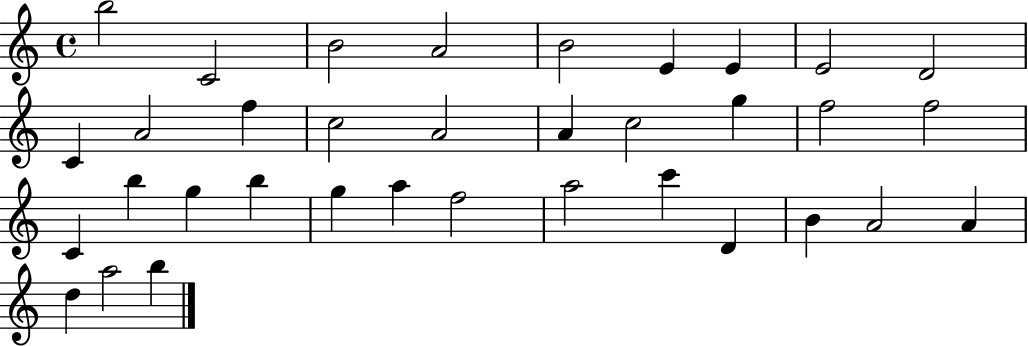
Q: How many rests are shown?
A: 0